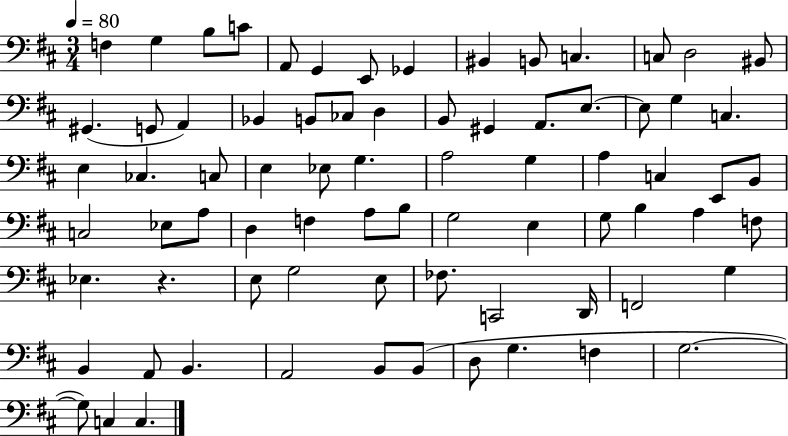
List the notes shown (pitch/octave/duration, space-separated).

F3/q G3/q B3/e C4/e A2/e G2/q E2/e Gb2/q B#2/q B2/e C3/q. C3/e D3/h B#2/e G#2/q. G2/e A2/q Bb2/q B2/e Cb3/e D3/q B2/e G#2/q A2/e. E3/e. E3/e G3/q C3/q. E3/q Cb3/q. C3/e E3/q Eb3/e G3/q. A3/h G3/q A3/q C3/q E2/e B2/e C3/h Eb3/e A3/e D3/q F3/q A3/e B3/e G3/h E3/q G3/e B3/q A3/q F3/e Eb3/q. R/q. E3/e G3/h E3/e Fb3/e. C2/h D2/s F2/h G3/q B2/q A2/e B2/q. A2/h B2/e B2/e D3/e G3/q. F3/q G3/h. G3/e C3/q C3/q.